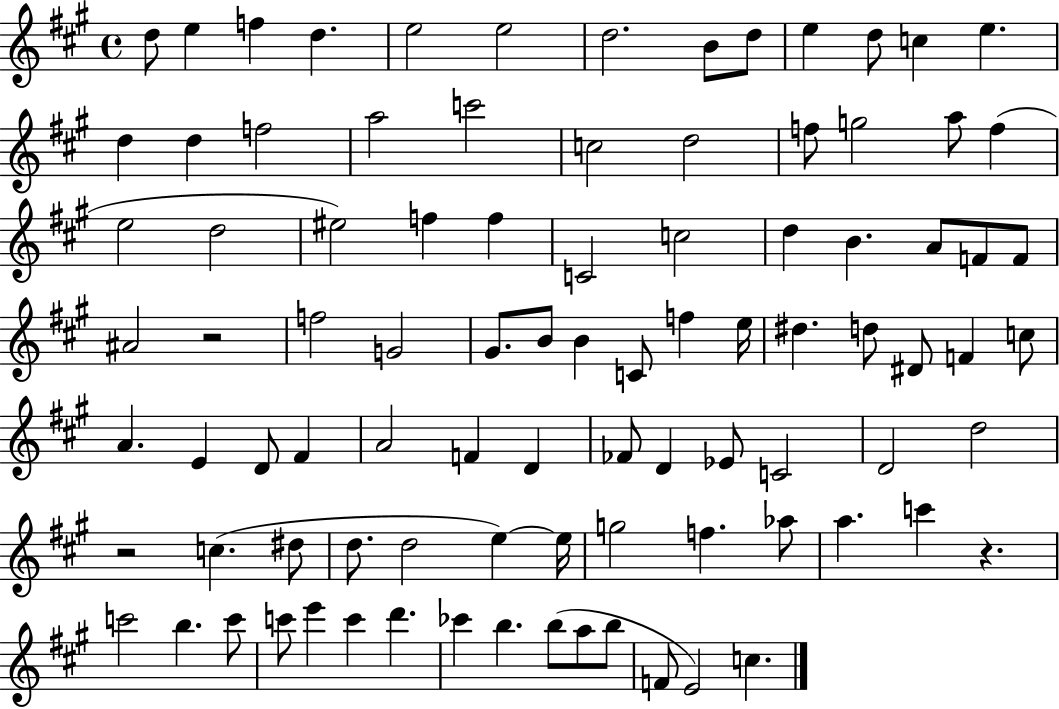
{
  \clef treble
  \time 4/4
  \defaultTimeSignature
  \key a \major
  d''8 e''4 f''4 d''4. | e''2 e''2 | d''2. b'8 d''8 | e''4 d''8 c''4 e''4. | \break d''4 d''4 f''2 | a''2 c'''2 | c''2 d''2 | f''8 g''2 a''8 f''4( | \break e''2 d''2 | eis''2) f''4 f''4 | c'2 c''2 | d''4 b'4. a'8 f'8 f'8 | \break ais'2 r2 | f''2 g'2 | gis'8. b'8 b'4 c'8 f''4 e''16 | dis''4. d''8 dis'8 f'4 c''8 | \break a'4. e'4 d'8 fis'4 | a'2 f'4 d'4 | fes'8 d'4 ees'8 c'2 | d'2 d''2 | \break r2 c''4.( dis''8 | d''8. d''2 e''4~) e''16 | g''2 f''4. aes''8 | a''4. c'''4 r4. | \break c'''2 b''4. c'''8 | c'''8 e'''4 c'''4 d'''4. | ces'''4 b''4. b''8( a''8 b''8 | f'8 e'2) c''4. | \break \bar "|."
}